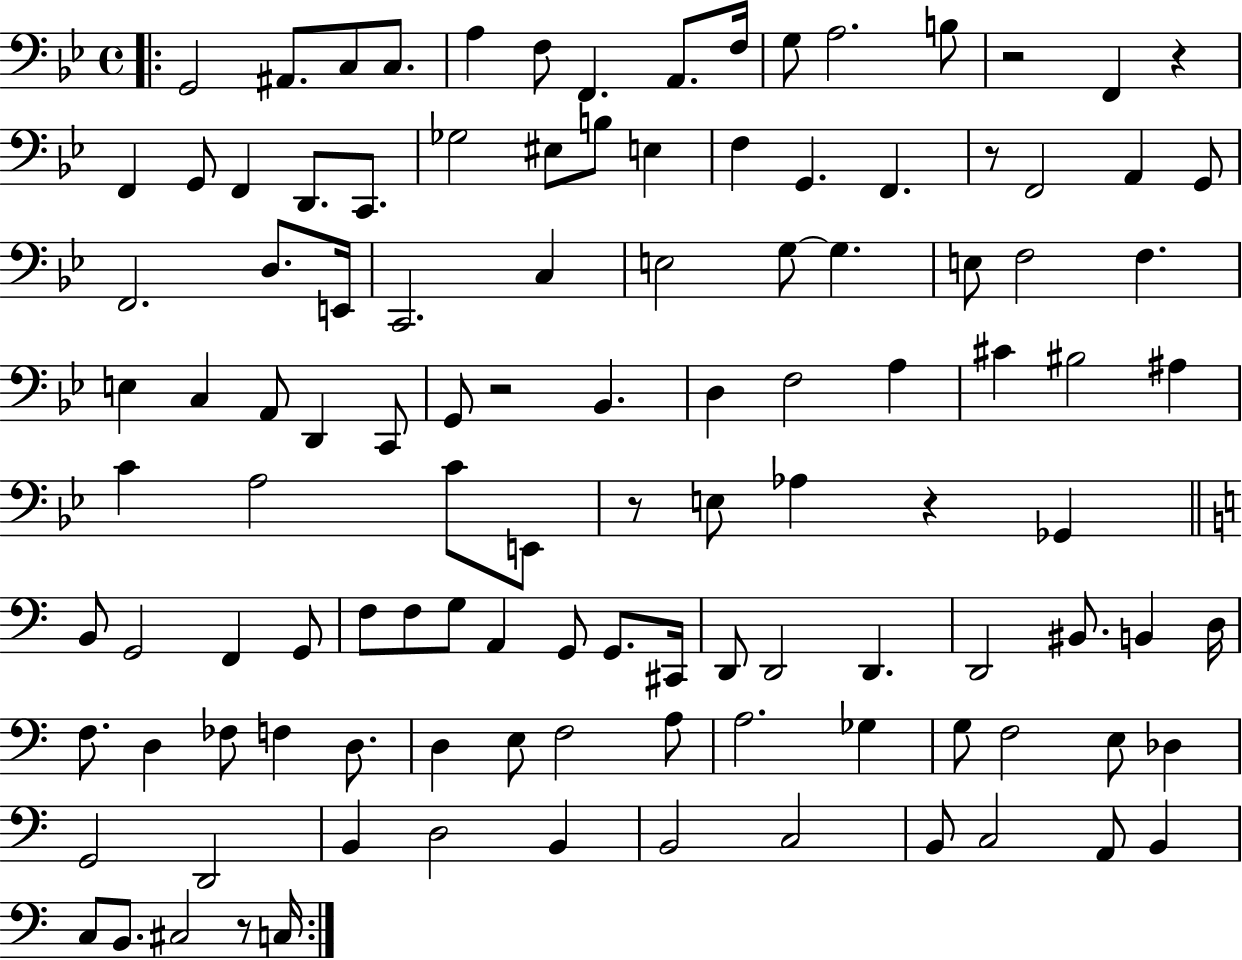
X:1
T:
M:C
L:1/8
K:Bb clef=bass
|: G,,4 ^A,,3/2 C, C,3/2 | A,2 F, F,,3 A,,3/2 F,/2 | G, A,6 =B, | z4 F,,2 z2 |
F,,2 G,, F,,2 D,,3/2 C,,3/2 | _G,4 ^E, =B, =E,2 | F,2 G,,3 F,,3 | z F,,4 A,,2 G,, |
F,,6 D,3/2 =E,,/2 | C,,6 C,2 | =E,4 G,- G,3 | =E, F,4 F,3 |
=E,2 C,2 A,, D,,2 C,, | G,, z4 B,,3 | D,2 F,4 A,2 | ^C2 ^B,4 ^A,2 |
C2 A,4 C =E,, | z =E, _A,2 z2 _G,,2 ||
K:Am clef=bass
B,, G,,4 F,,2 G,, | F, F, G, A,,2 G,, G,,3/2 ^C,,/2 | D,, D,,4 D,,3 | D,,4 ^B,,3/2 =B,,2 D,/2 |
F,3/2 D,2 _F, =F,2 D,3/2 | D,2 E, F,4 A, | A,6 _G,2 | G, F,4 E, _D,2 |
G,,4 D,,4 | B,,2 D,4 B,,2 | B,,4 C,4 | B,, C,4 A,, B,,2 |
C, B,,3/2 ^C,4 z =C,/2 :|